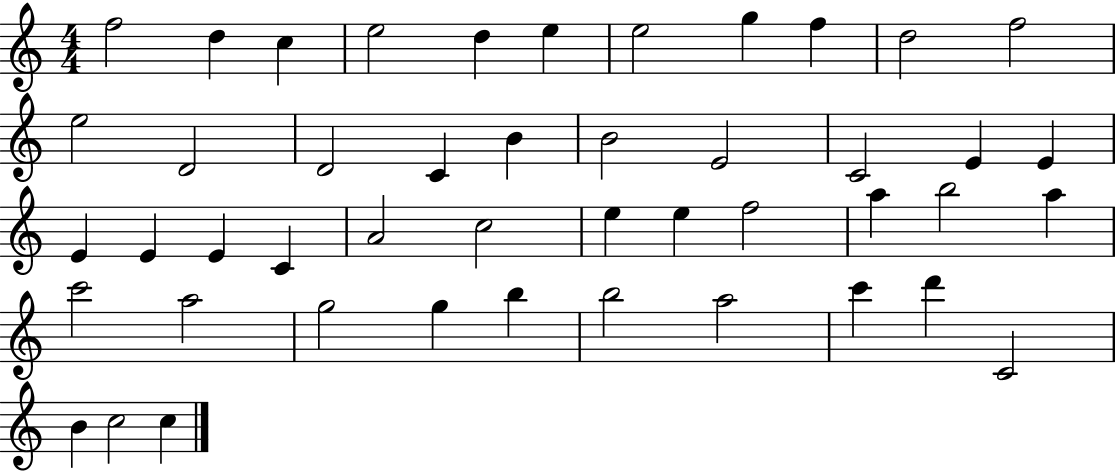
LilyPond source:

{
  \clef treble
  \numericTimeSignature
  \time 4/4
  \key c \major
  f''2 d''4 c''4 | e''2 d''4 e''4 | e''2 g''4 f''4 | d''2 f''2 | \break e''2 d'2 | d'2 c'4 b'4 | b'2 e'2 | c'2 e'4 e'4 | \break e'4 e'4 e'4 c'4 | a'2 c''2 | e''4 e''4 f''2 | a''4 b''2 a''4 | \break c'''2 a''2 | g''2 g''4 b''4 | b''2 a''2 | c'''4 d'''4 c'2 | \break b'4 c''2 c''4 | \bar "|."
}